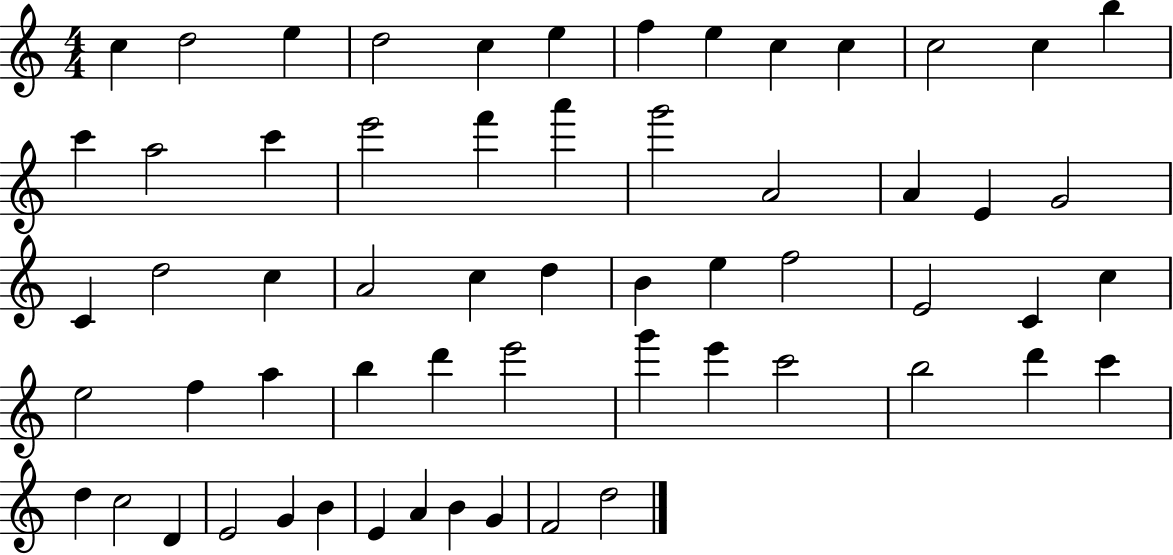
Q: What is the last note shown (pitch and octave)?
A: D5